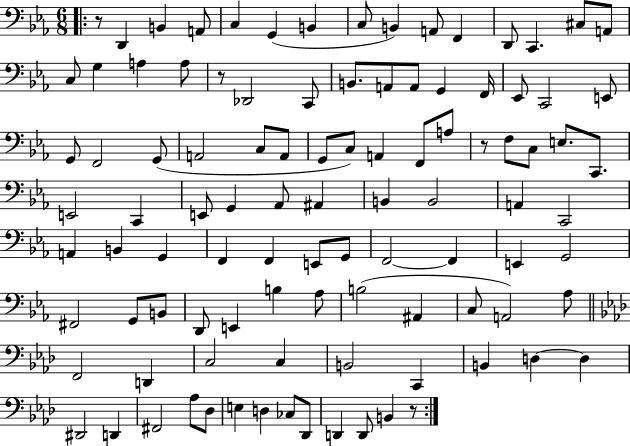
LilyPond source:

{
  \clef bass
  \numericTimeSignature
  \time 6/8
  \key ees \major
  \repeat volta 2 { \bar ".|:" r8 d,4 b,4 a,8 | c4 g,4( b,4 | c8 b,4) a,8 f,4 | d,8 c,4. cis8 a,8 | \break c8 g4 a4 a8 | r8 des,2 c,8 | b,8. a,8 a,8 g,4 f,16 | ees,8 c,2 e,8 | \break g,8 f,2 g,8( | a,2 c8 a,8 | g,8 c8) a,4 f,8 a8 | r8 f8 c8 e8. c,8. | \break e,2 c,4 | e,8 g,4 aes,8 ais,4 | b,4 b,2 | a,4 c,2 | \break a,4 b,4 g,4 | f,4 f,4 e,8 g,8 | f,2~ f,4 | e,4 g,2 | \break fis,2 g,8 b,8 | d,8 e,4 b4 aes8 | b2( ais,4 | c8 a,2) aes8 | \break \bar "||" \break \key f \minor f,2 d,4 | c2 c4 | b,2 c,4 | b,4 d4~ d4 | \break dis,2 d,4 | fis,2 aes8 des8 | e4 d4 ces8 des,8 | d,4 d,8 b,4 r8 | \break }
}